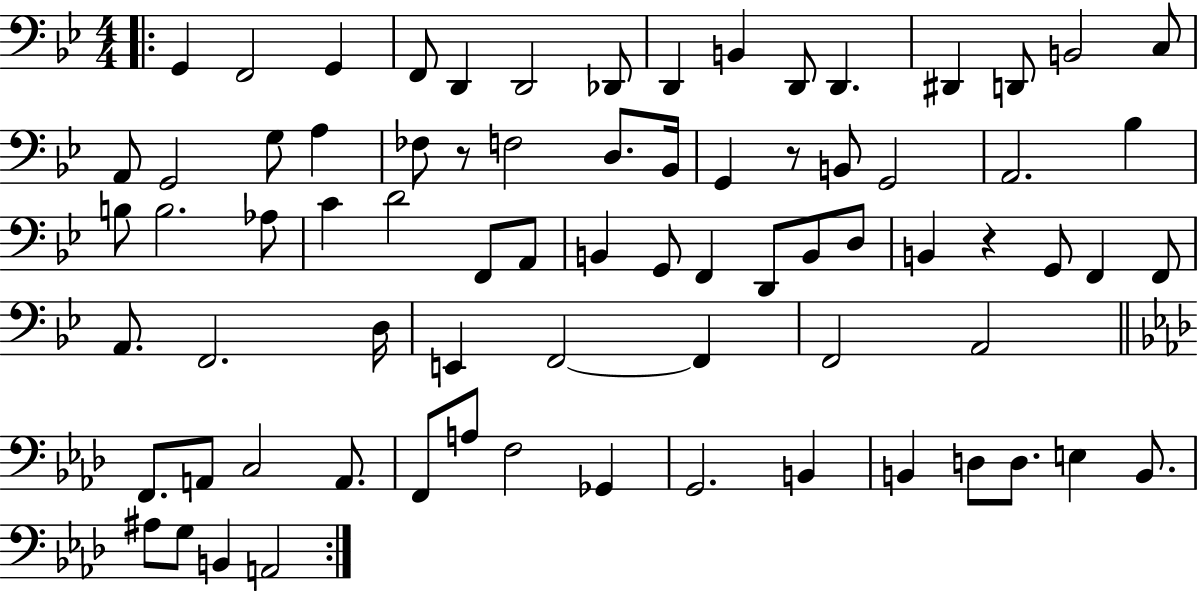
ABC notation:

X:1
T:
M:4/4
L:1/8
K:Bb clef=bass
|: G,,2 F,,4 G,,2 | F,, D,,2 D,,4 _D,, | D,,2 =B,,2 D,, D,,3 | ^D,,2 =D,, =B,,4 C, |
A,, G,,4 G, A,2 | _F, z =F,4 D,3/2 B,,/2 | G,,2 z =B,, G,,4 | A,,6 B,2 |
=B, =B,6 _A, | C2 D4 F,, A,, | =B,,2 G,, F,,2 D,, =B,, D, | =B,,2 z2 G,, F,,2 F,, |
A,,3/2 F,,6 D,/2 | =E,,2 F,,4- F,,2 | F,,4 A,,4 ||
K:Ab clef=bass
F,,3/2 =A,, C,4 =A,,3/2 | F,, =A, F,4 _G,,2 | G,,6 =B,,2 | =B,,2 =D, =D,3/2 =E,2 =B,,3/2 |
^A, G, =B,,2 =A,,4 :|